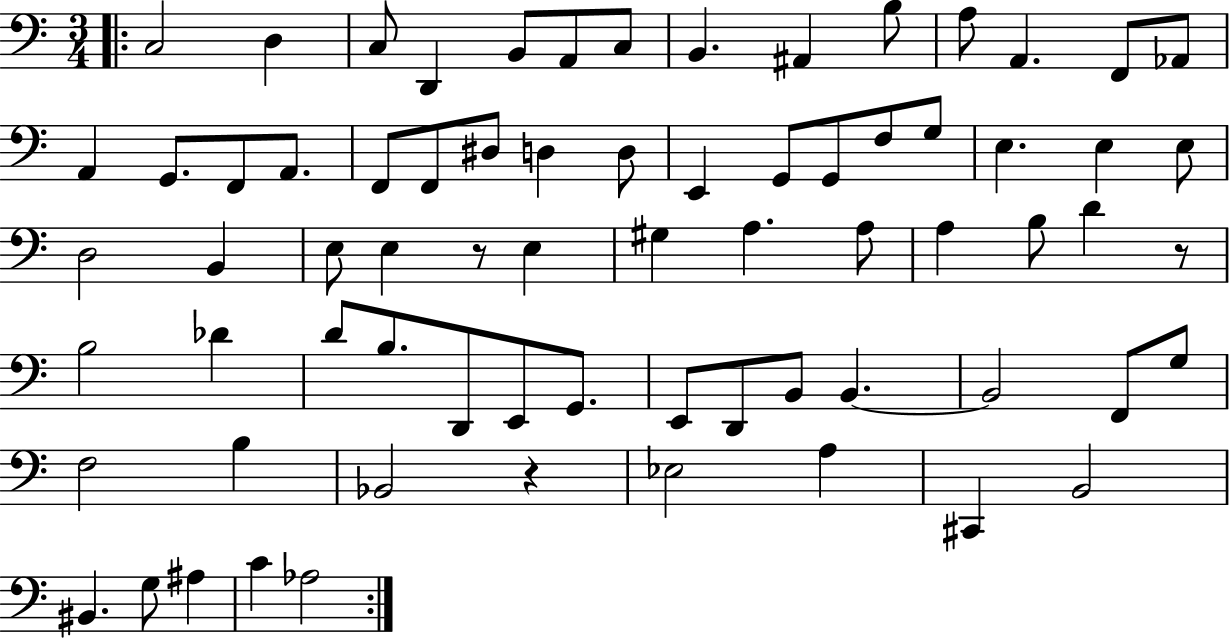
{
  \clef bass
  \numericTimeSignature
  \time 3/4
  \key c \major
  \repeat volta 2 { \bar ".|:" c2 d4 | c8 d,4 b,8 a,8 c8 | b,4. ais,4 b8 | a8 a,4. f,8 aes,8 | \break a,4 g,8. f,8 a,8. | f,8 f,8 dis8 d4 d8 | e,4 g,8 g,8 f8 g8 | e4. e4 e8 | \break d2 b,4 | e8 e4 r8 e4 | gis4 a4. a8 | a4 b8 d'4 r8 | \break b2 des'4 | d'8 b8. d,8 e,8 g,8. | e,8 d,8 b,8 b,4.~ | b,2 f,8 g8 | \break f2 b4 | bes,2 r4 | ees2 a4 | cis,4 b,2 | \break bis,4. g8 ais4 | c'4 aes2 | }
}